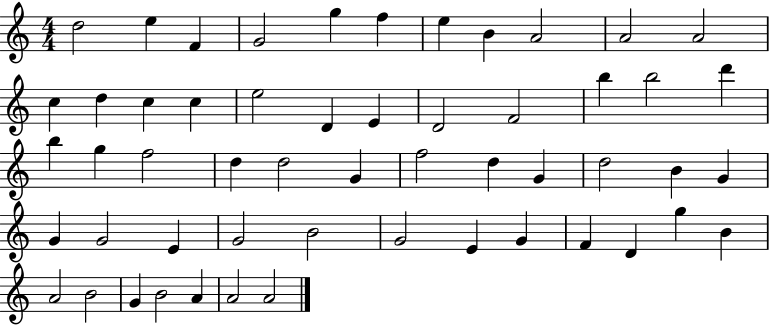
X:1
T:
M:4/4
L:1/8
K:C
d4 e2 F2 | G4 g2 f2 | e2 B2 A4 | A4 A4 |
c2 d2 c2 c2 | e4 D2 E2 | D4 F4 | b2 b4 d'2 |
b2 g2 f4 | d2 d4 G2 | f4 d2 G2 | d4 B2 G2 |
G2 G4 E2 | G4 B4 | G4 E2 G2 | F2 D2 g2 B2 |
A4 B4 | G2 B4 A2 | A4 A4 |]